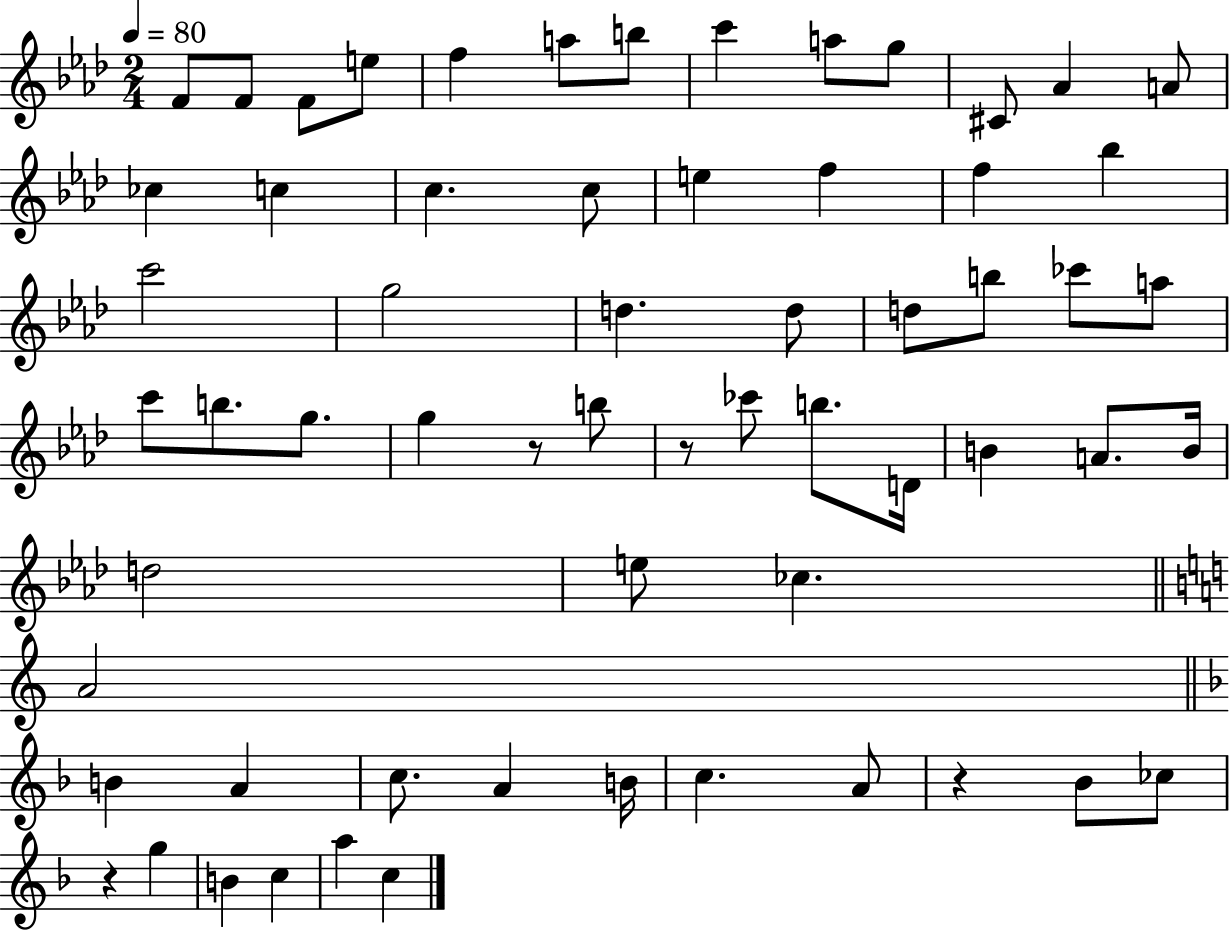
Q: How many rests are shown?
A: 4